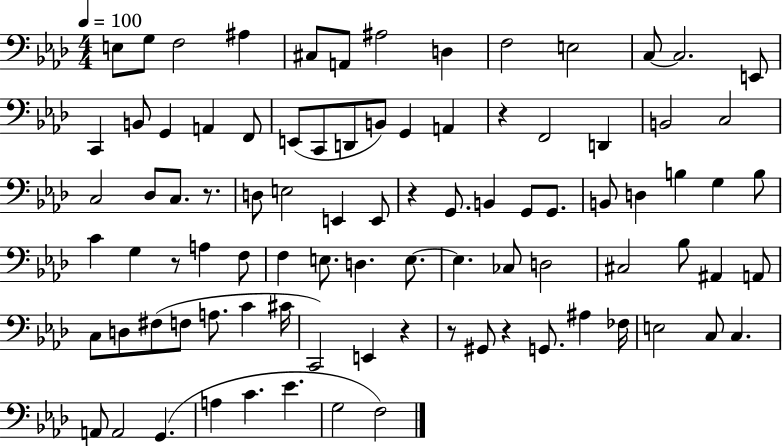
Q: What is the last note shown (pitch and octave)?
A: F3